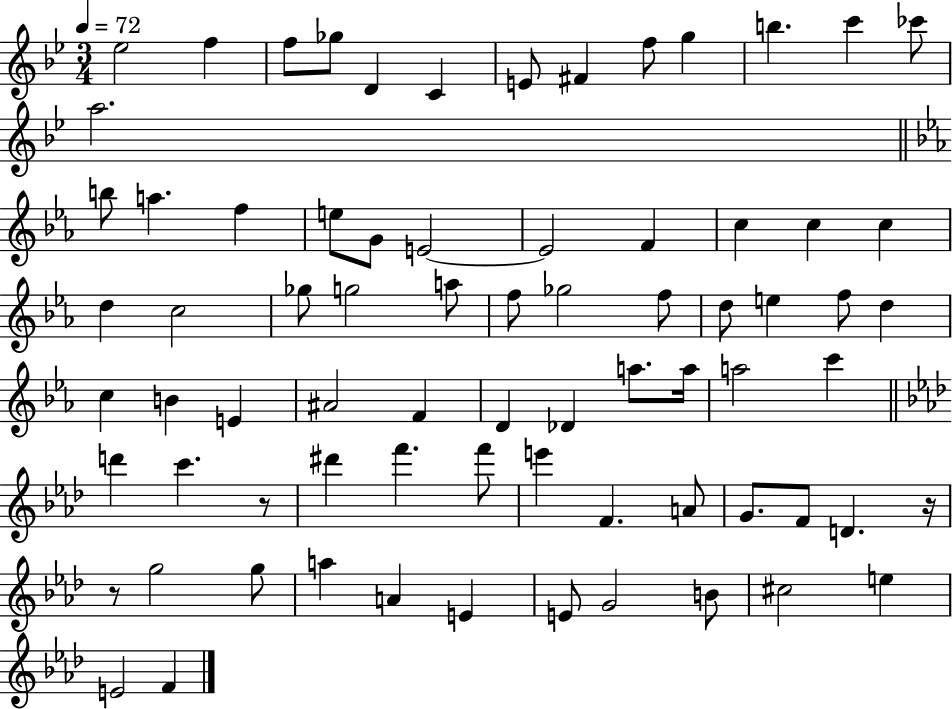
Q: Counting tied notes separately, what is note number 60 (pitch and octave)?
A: G5